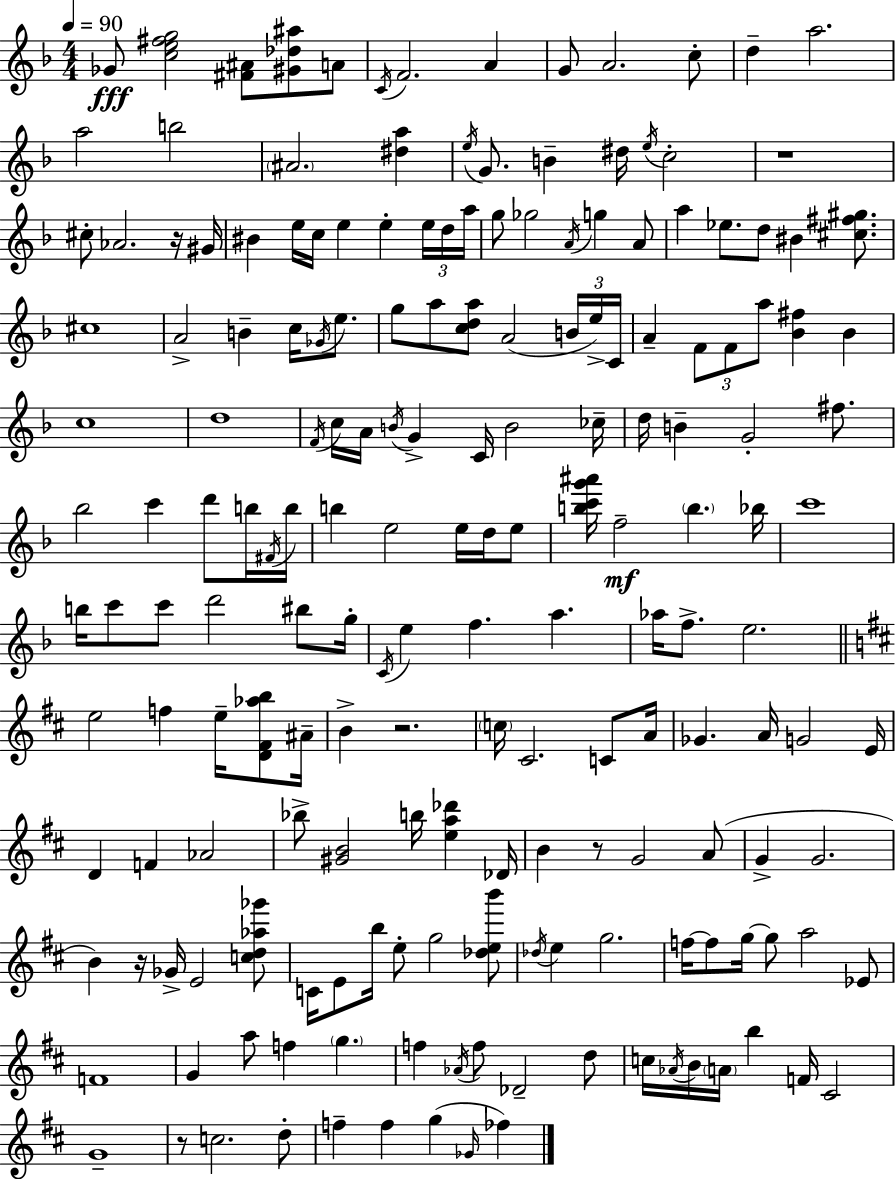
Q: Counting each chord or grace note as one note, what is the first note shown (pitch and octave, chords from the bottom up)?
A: Gb4